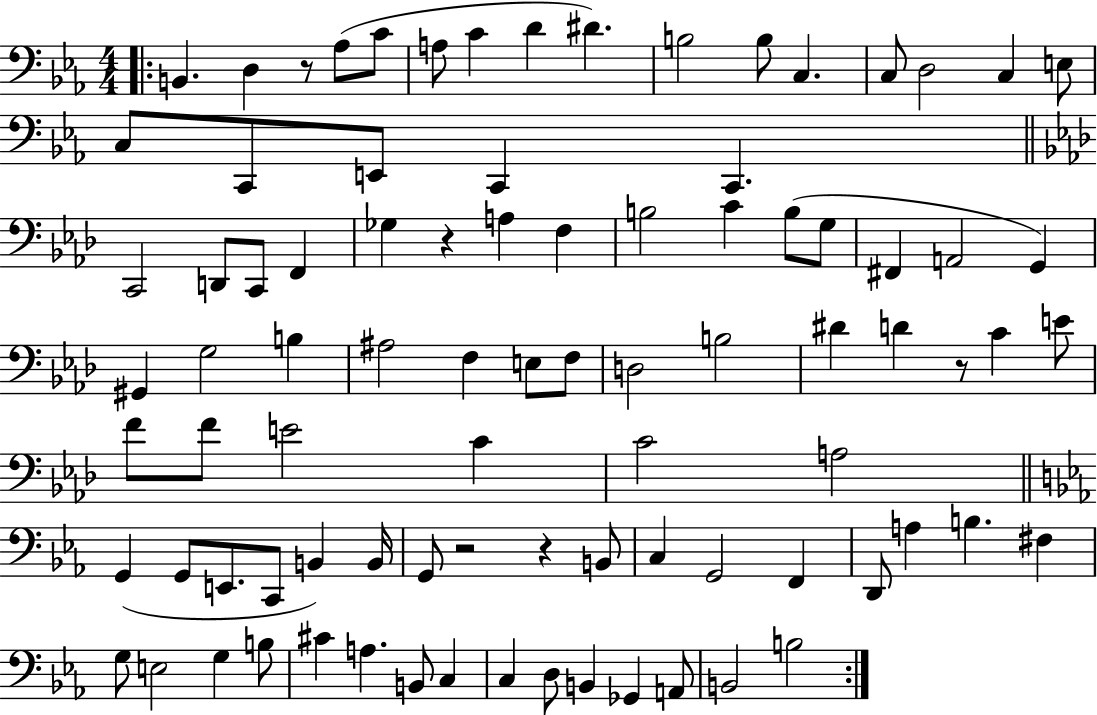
{
  \clef bass
  \numericTimeSignature
  \time 4/4
  \key ees \major
  \repeat volta 2 { \bar ".|:" b,4. d4 r8 aes8( c'8 | a8 c'4 d'4 dis'4.) | b2 b8 c4. | c8 d2 c4 e8 | \break c8 c,8 e,8 c,4 c,4. | \bar "||" \break \key aes \major c,2 d,8 c,8 f,4 | ges4 r4 a4 f4 | b2 c'4 b8( g8 | fis,4 a,2 g,4) | \break gis,4 g2 b4 | ais2 f4 e8 f8 | d2 b2 | dis'4 d'4 r8 c'4 e'8 | \break f'8 f'8 e'2 c'4 | c'2 a2 | \bar "||" \break \key c \minor g,4( g,8 e,8. c,8 b,4) b,16 | g,8 r2 r4 b,8 | c4 g,2 f,4 | d,8 a4 b4. fis4 | \break g8 e2 g4 b8 | cis'4 a4. b,8 c4 | c4 d8 b,4 ges,4 a,8 | b,2 b2 | \break }
}